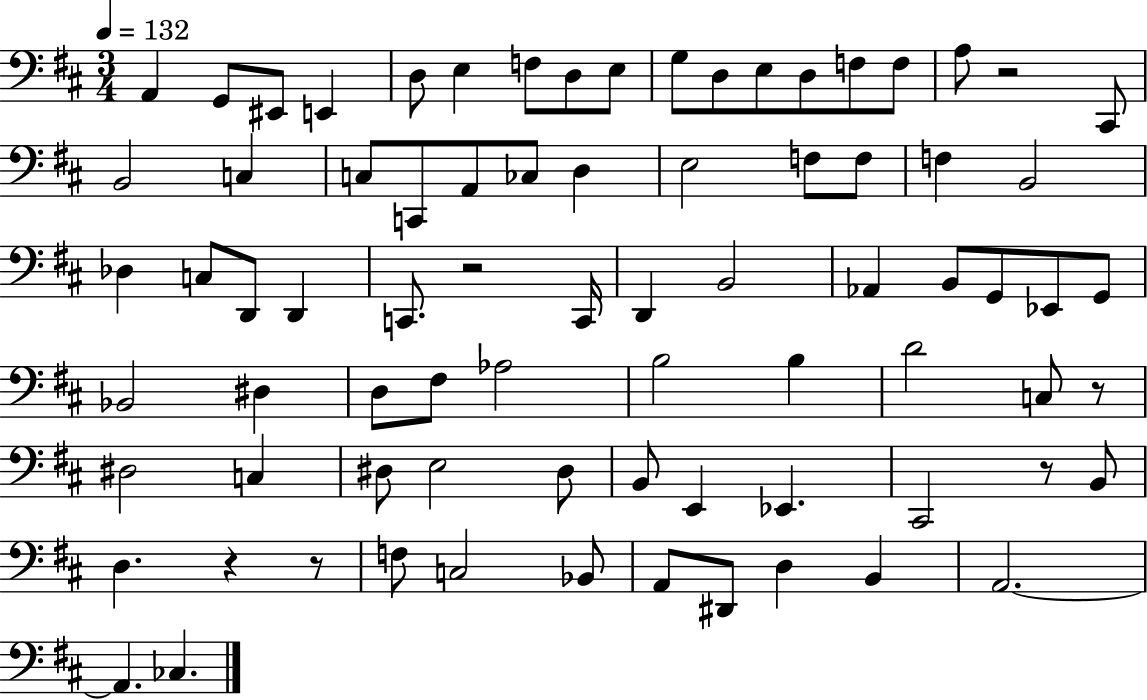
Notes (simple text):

A2/q G2/e E#2/e E2/q D3/e E3/q F3/e D3/e E3/e G3/e D3/e E3/e D3/e F3/e F3/e A3/e R/h C#2/e B2/h C3/q C3/e C2/e A2/e Cb3/e D3/q E3/h F3/e F3/e F3/q B2/h Db3/q C3/e D2/e D2/q C2/e. R/h C2/s D2/q B2/h Ab2/q B2/e G2/e Eb2/e G2/e Bb2/h D#3/q D3/e F#3/e Ab3/h B3/h B3/q D4/h C3/e R/e D#3/h C3/q D#3/e E3/h D#3/e B2/e E2/q Eb2/q. C#2/h R/e B2/e D3/q. R/q R/e F3/e C3/h Bb2/e A2/e D#2/e D3/q B2/q A2/h. A2/q. Cb3/q.